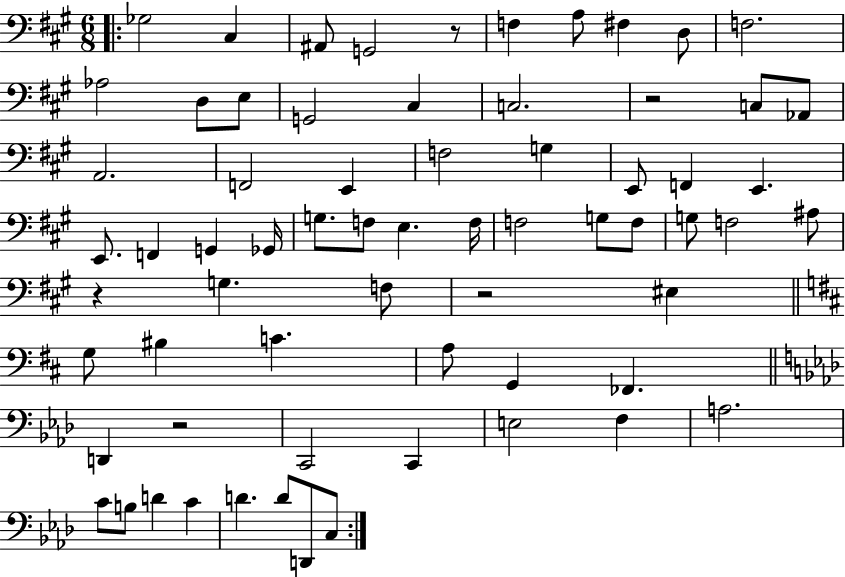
{
  \clef bass
  \numericTimeSignature
  \time 6/8
  \key a \major
  \repeat volta 2 { \bar ".|:" ges2 cis4 | ais,8 g,2 r8 | f4 a8 fis4 d8 | f2. | \break aes2 d8 e8 | g,2 cis4 | c2. | r2 c8 aes,8 | \break a,2. | f,2 e,4 | f2 g4 | e,8 f,4 e,4. | \break e,8. f,4 g,4 ges,16 | g8. f8 e4. f16 | f2 g8 f8 | g8 f2 ais8 | \break r4 g4. f8 | r2 eis4 | \bar "||" \break \key b \minor g8 bis4 c'4. | a8 g,4 fes,4. | \bar "||" \break \key f \minor d,4 r2 | c,2 c,4 | e2 f4 | a2. | \break c'8 b8 d'4 c'4 | d'4. d'8 d,8 c8 | }
}